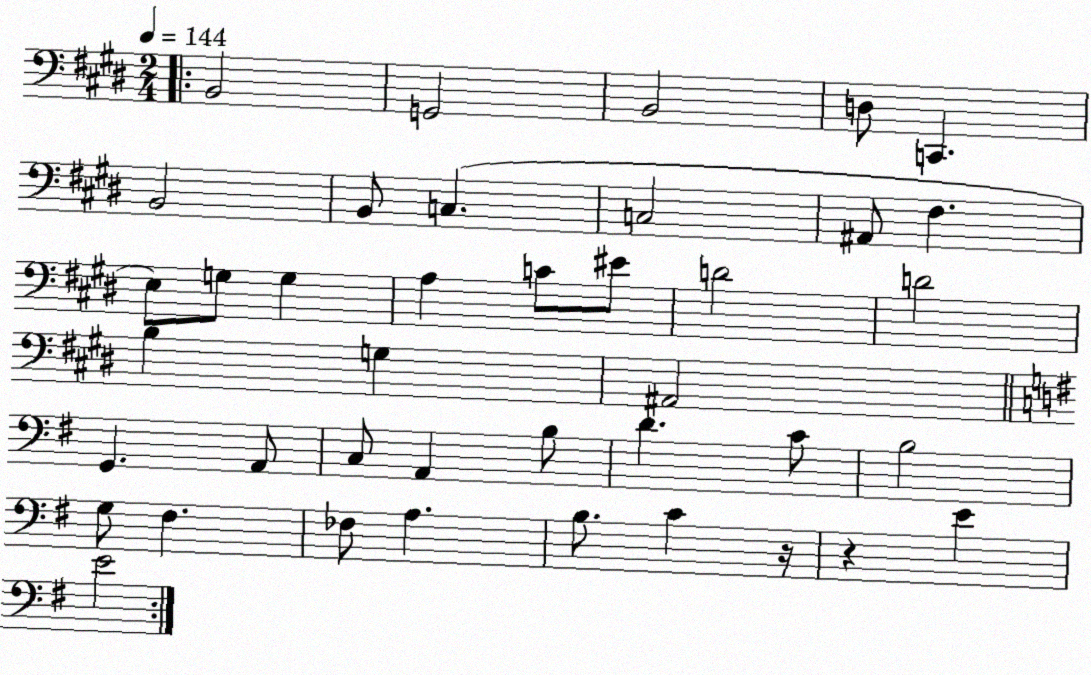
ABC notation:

X:1
T:
M:2/4
L:1/8
Q:1/4=144
K:E clef=bass
|: B,,4 | =G,,4 | B,,4 | =D, =C,,3 |
B,,4 | B,, (=C,3 | =C,4 | ^A,, F,3 |
E,) =G, =G,2 | A,2 =C ^E | =D4 | =D4 |
B,2 =G,2 | ^A,,4 ||
K:G clef=bass
G,,3 A,, | C, A,,2 B, | D3 C | B,4 |
G, F,3 | _F, A,3 | B,3/2 C2 z/2 | z2 E2 |
E4 :|